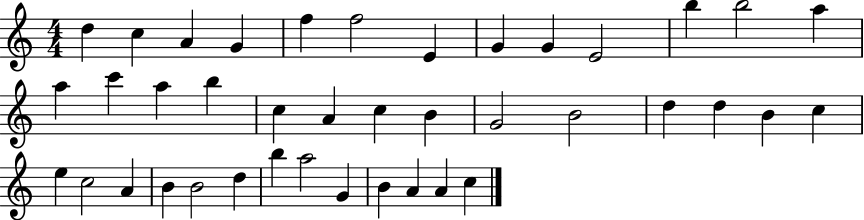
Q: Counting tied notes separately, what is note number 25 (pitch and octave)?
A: D5